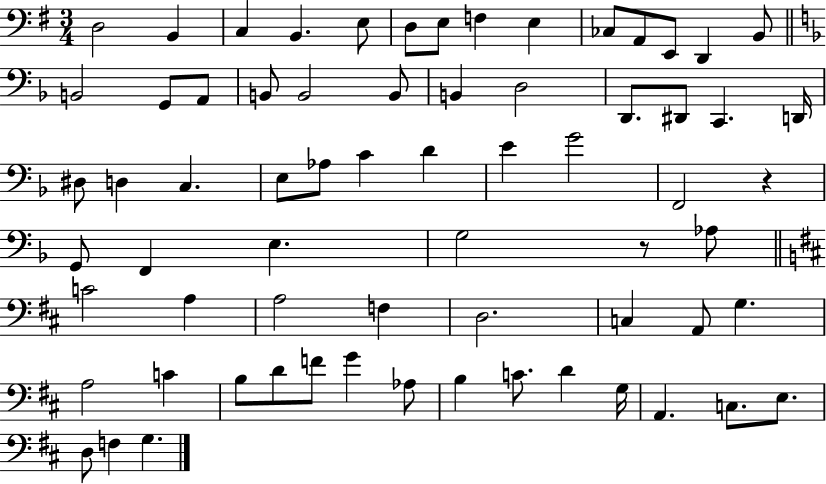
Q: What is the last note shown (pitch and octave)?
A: G3